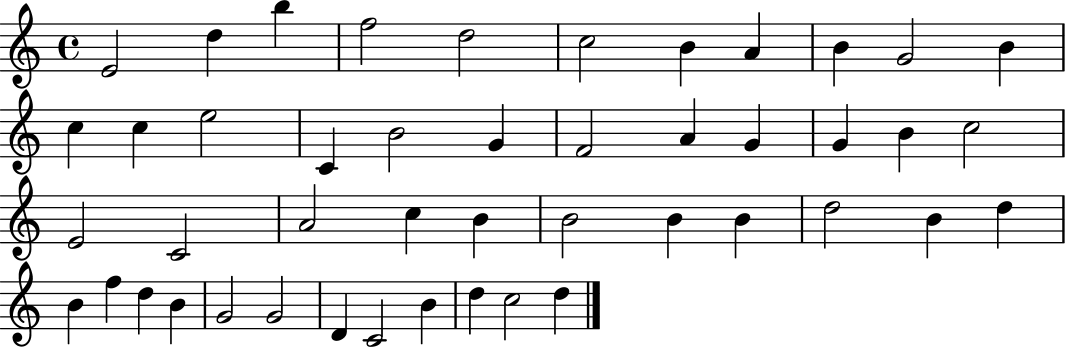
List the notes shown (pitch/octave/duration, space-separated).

E4/h D5/q B5/q F5/h D5/h C5/h B4/q A4/q B4/q G4/h B4/q C5/q C5/q E5/h C4/q B4/h G4/q F4/h A4/q G4/q G4/q B4/q C5/h E4/h C4/h A4/h C5/q B4/q B4/h B4/q B4/q D5/h B4/q D5/q B4/q F5/q D5/q B4/q G4/h G4/h D4/q C4/h B4/q D5/q C5/h D5/q